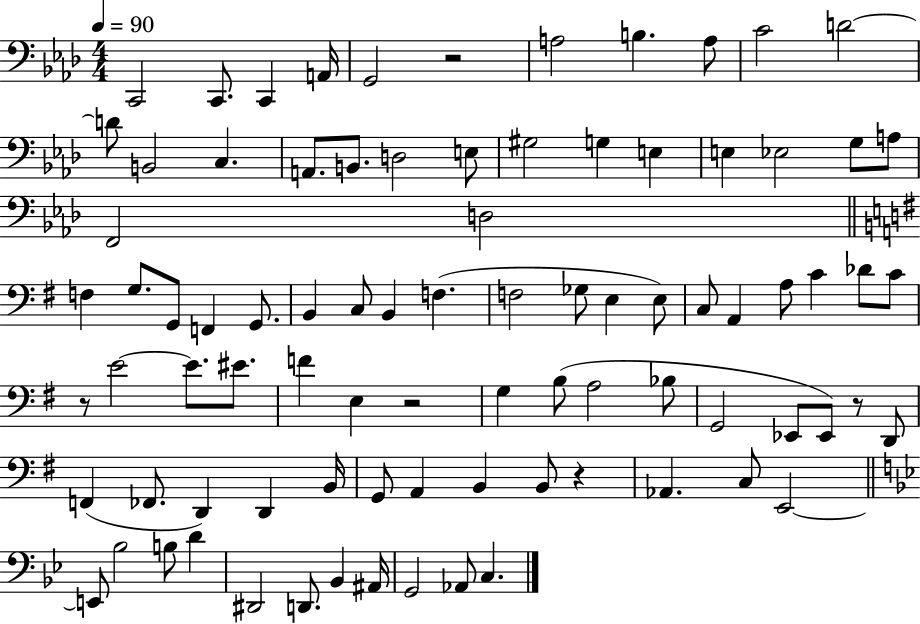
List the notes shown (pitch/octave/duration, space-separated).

C2/h C2/e. C2/q A2/s G2/h R/h A3/h B3/q. A3/e C4/h D4/h D4/e B2/h C3/q. A2/e. B2/e. D3/h E3/e G#3/h G3/q E3/q E3/q Eb3/h G3/e A3/e F2/h D3/h F3/q G3/e. G2/e F2/q G2/e. B2/q C3/e B2/q F3/q. F3/h Gb3/e E3/q E3/e C3/e A2/q A3/e C4/q Db4/e C4/e R/e E4/h E4/e. E#4/e. F4/q E3/q R/h G3/q B3/e A3/h Bb3/e G2/h Eb2/e Eb2/e R/e D2/e F2/q Fb2/e. D2/q D2/q B2/s G2/e A2/q B2/q B2/e R/q Ab2/q. C3/e E2/h E2/e Bb3/h B3/e D4/q D#2/h D2/e. Bb2/q A#2/s G2/h Ab2/e C3/q.